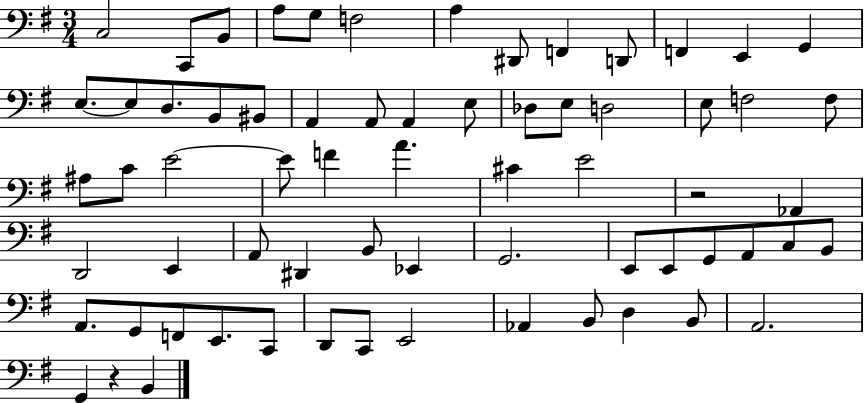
{
  \clef bass
  \numericTimeSignature
  \time 3/4
  \key g \major
  c2 c,8 b,8 | a8 g8 f2 | a4 dis,8 f,4 d,8 | f,4 e,4 g,4 | \break e8.~ e8 d8. b,8 bis,8 | a,4 a,8 a,4 e8 | des8 e8 d2 | e8 f2 f8 | \break ais8 c'8 e'2~ | e'8 f'4 a'4. | cis'4 e'2 | r2 aes,4 | \break d,2 e,4 | a,8 dis,4 b,8 ees,4 | g,2. | e,8 e,8 g,8 a,8 c8 b,8 | \break a,8. g,8 f,8 e,8. c,8 | d,8 c,8 e,2 | aes,4 b,8 d4 b,8 | a,2. | \break g,4 r4 b,4 | \bar "|."
}